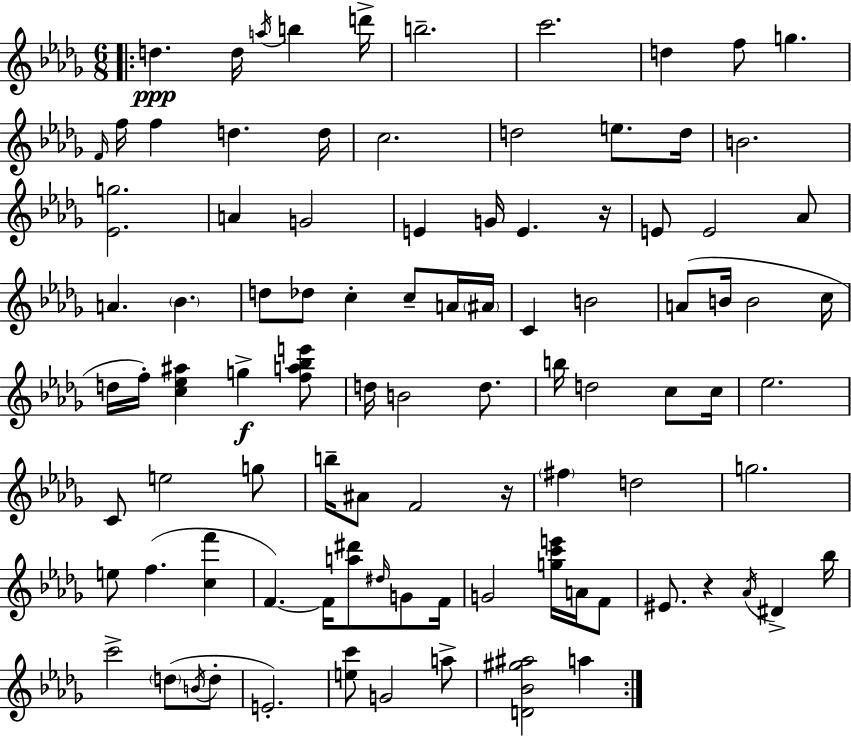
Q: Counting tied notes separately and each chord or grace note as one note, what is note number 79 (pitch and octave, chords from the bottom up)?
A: E#4